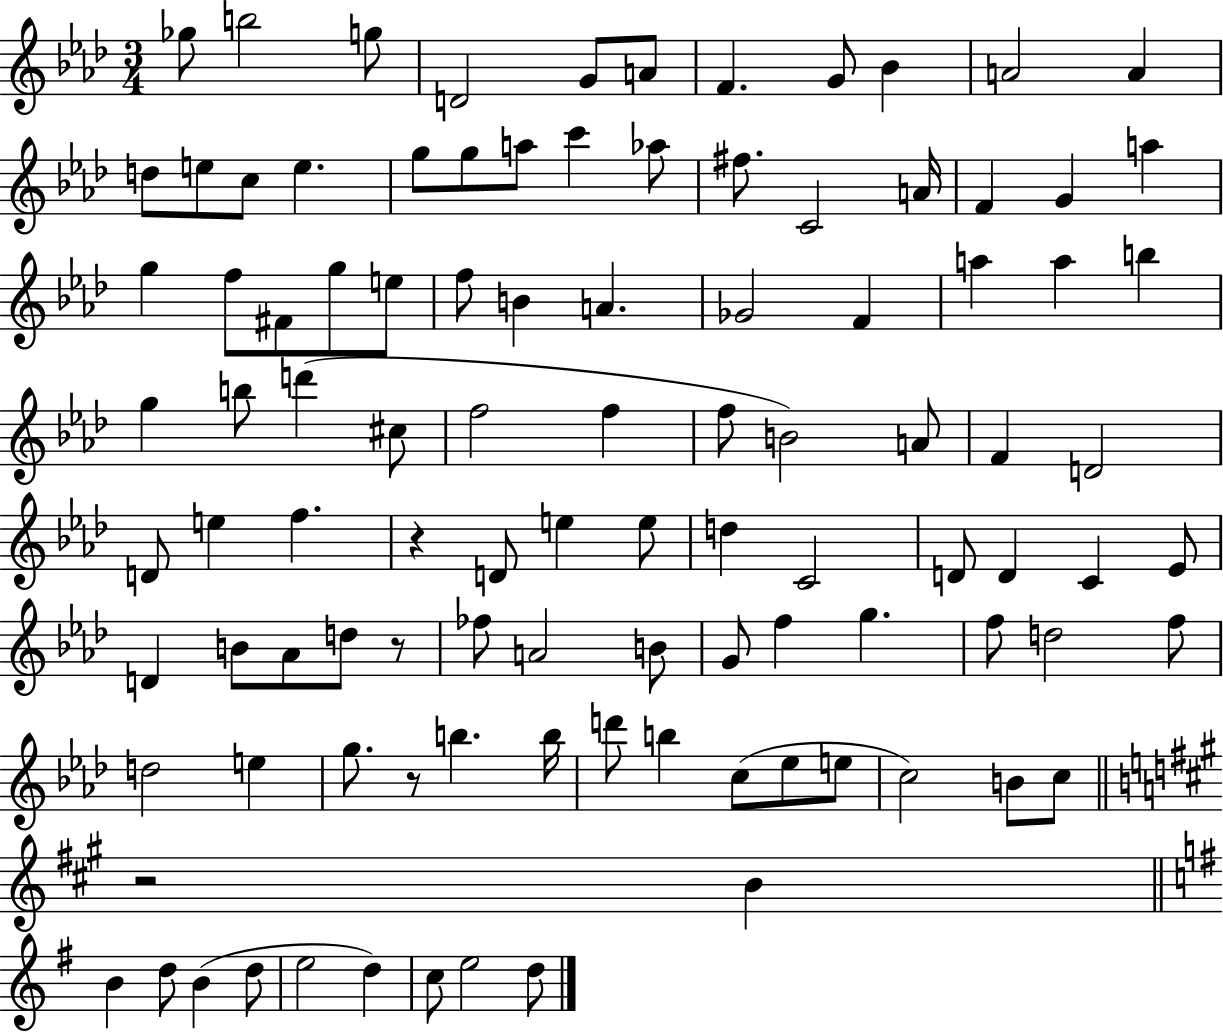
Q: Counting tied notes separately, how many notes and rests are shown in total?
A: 102